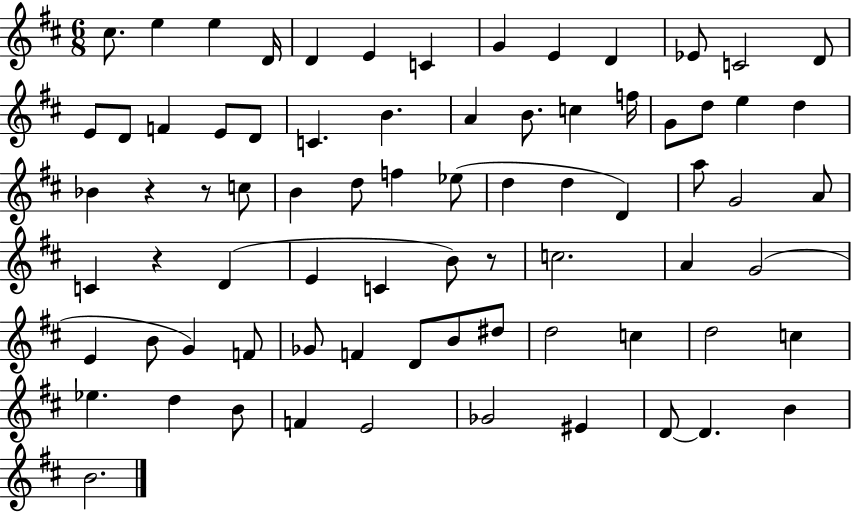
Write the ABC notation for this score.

X:1
T:
M:6/8
L:1/8
K:D
c3/2 e2 e2 D/2 | D2 E2 =C2 | G2 E2 D2 | _E =C4 D |
E D =F2 E D | =C3 B3 | A2 B3/2 =c2 =f/2 | G d e2 d2 |
_B2 z2 z =c | B2 d =f2 (_e | d2 d2 D2) | a G4 A |
=C2 z2 (D2 | E2 =C2 B) z | =c6 | A2 (G4 |
E2 B G2) =F | _G =F2 D B ^d | d4 =c2 | d4 =c2 |
_e3 d2 B | =F2 E4 | _G4 ^E2 | D- D3 B2 |
B6 |]